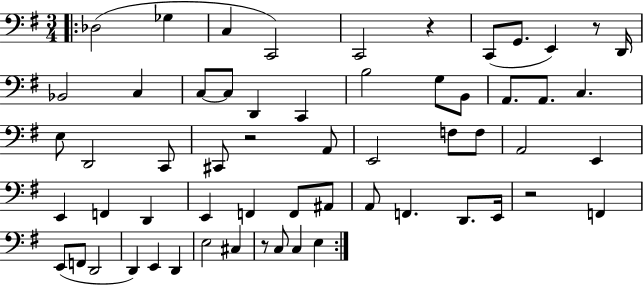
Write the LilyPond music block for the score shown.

{
  \clef bass
  \numericTimeSignature
  \time 3/4
  \key g \major
  \repeat volta 2 { \bar ".|:" des2( ges4 | c4 c,2) | c,2 r4 | c,8( g,8. e,4) r8 d,16 | \break bes,2 c4 | c8~ c8 d,4 c,4 | b2 g8 b,8 | a,8. a,8. c4. | \break e8 d,2 c,8 | cis,8 r2 a,8 | e,2 f8 f8 | a,2 e,4 | \break e,4 f,4 d,4 | e,4 f,4 f,8 ais,8 | a,8 f,4. d,8. e,16 | r2 f,4 | \break e,8( f,8 d,2 | d,4) e,4 d,4 | e2 cis4 | r8 c8 c4 e4 | \break }
}